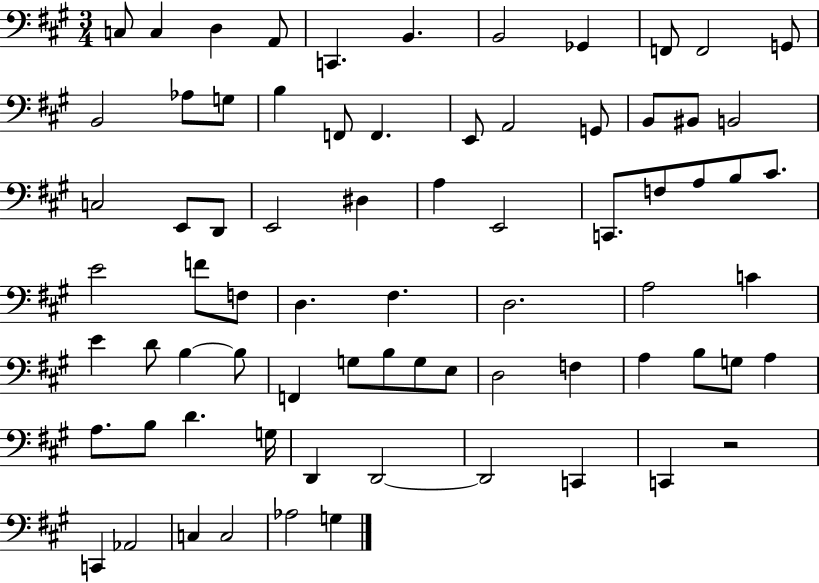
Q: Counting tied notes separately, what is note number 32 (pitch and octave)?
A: F3